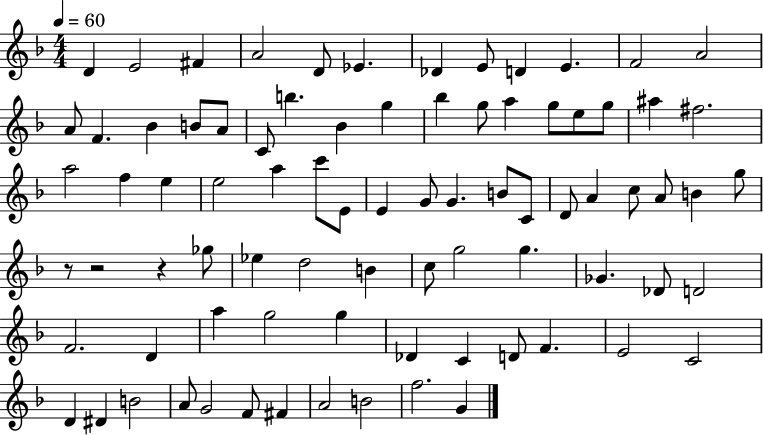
{
  \clef treble
  \numericTimeSignature
  \time 4/4
  \key f \major
  \tempo 4 = 60
  d'4 e'2 fis'4 | a'2 d'8 ees'4. | des'4 e'8 d'4 e'4. | f'2 a'2 | \break a'8 f'4. bes'4 b'8 a'8 | c'8 b''4. bes'4 g''4 | bes''4 g''8 a''4 g''8 e''8 g''8 | ais''4 fis''2. | \break a''2 f''4 e''4 | e''2 a''4 c'''8 e'8 | e'4 g'8 g'4. b'8 c'8 | d'8 a'4 c''8 a'8 b'4 g''8 | \break r8 r2 r4 ges''8 | ees''4 d''2 b'4 | c''8 g''2 g''4. | ges'4. des'8 d'2 | \break f'2. d'4 | a''4 g''2 g''4 | des'4 c'4 d'8 f'4. | e'2 c'2 | \break d'4 dis'4 b'2 | a'8 g'2 f'8 fis'4 | a'2 b'2 | f''2. g'4 | \break \bar "|."
}